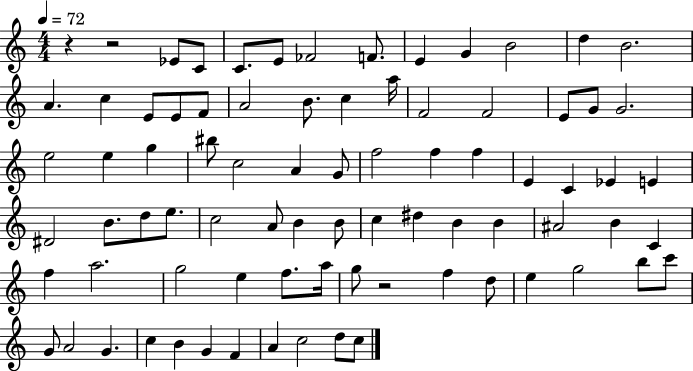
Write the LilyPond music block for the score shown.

{
  \clef treble
  \numericTimeSignature
  \time 4/4
  \key c \major
  \tempo 4 = 72
  r4 r2 ees'8 c'8 | c'8. e'8 fes'2 f'8. | e'4 g'4 b'2 | d''4 b'2. | \break a'4. c''4 e'8 e'8 f'8 | a'2 b'8. c''4 a''16 | f'2 f'2 | e'8 g'8 g'2. | \break e''2 e''4 g''4 | bis''8 c''2 a'4 g'8 | f''2 f''4 f''4 | e'4 c'4 ees'4 e'4 | \break dis'2 b'8. d''8 e''8. | c''2 a'8 b'4 b'8 | c''4 dis''4 b'4 b'4 | ais'2 b'4 c'4 | \break f''4 a''2. | g''2 e''4 f''8. a''16 | g''8 r2 f''4 d''8 | e''4 g''2 b''8 c'''8 | \break g'8 a'2 g'4. | c''4 b'4 g'4 f'4 | a'4 c''2 d''8 c''8 | \bar "|."
}